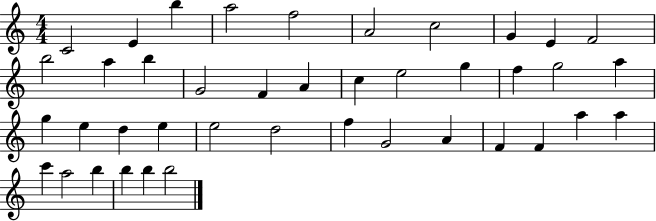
{
  \clef treble
  \numericTimeSignature
  \time 4/4
  \key c \major
  c'2 e'4 b''4 | a''2 f''2 | a'2 c''2 | g'4 e'4 f'2 | \break b''2 a''4 b''4 | g'2 f'4 a'4 | c''4 e''2 g''4 | f''4 g''2 a''4 | \break g''4 e''4 d''4 e''4 | e''2 d''2 | f''4 g'2 a'4 | f'4 f'4 a''4 a''4 | \break c'''4 a''2 b''4 | b''4 b''4 b''2 | \bar "|."
}